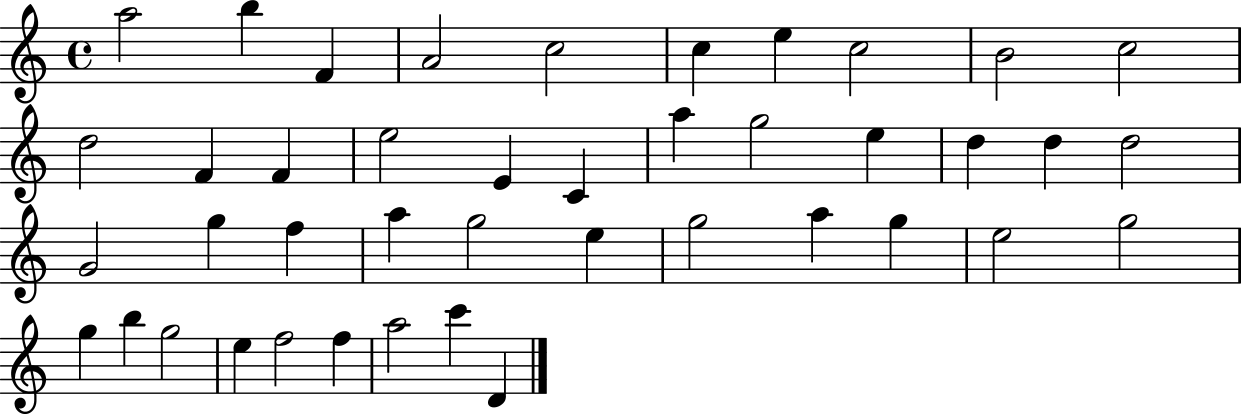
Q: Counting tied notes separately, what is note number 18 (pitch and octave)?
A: G5